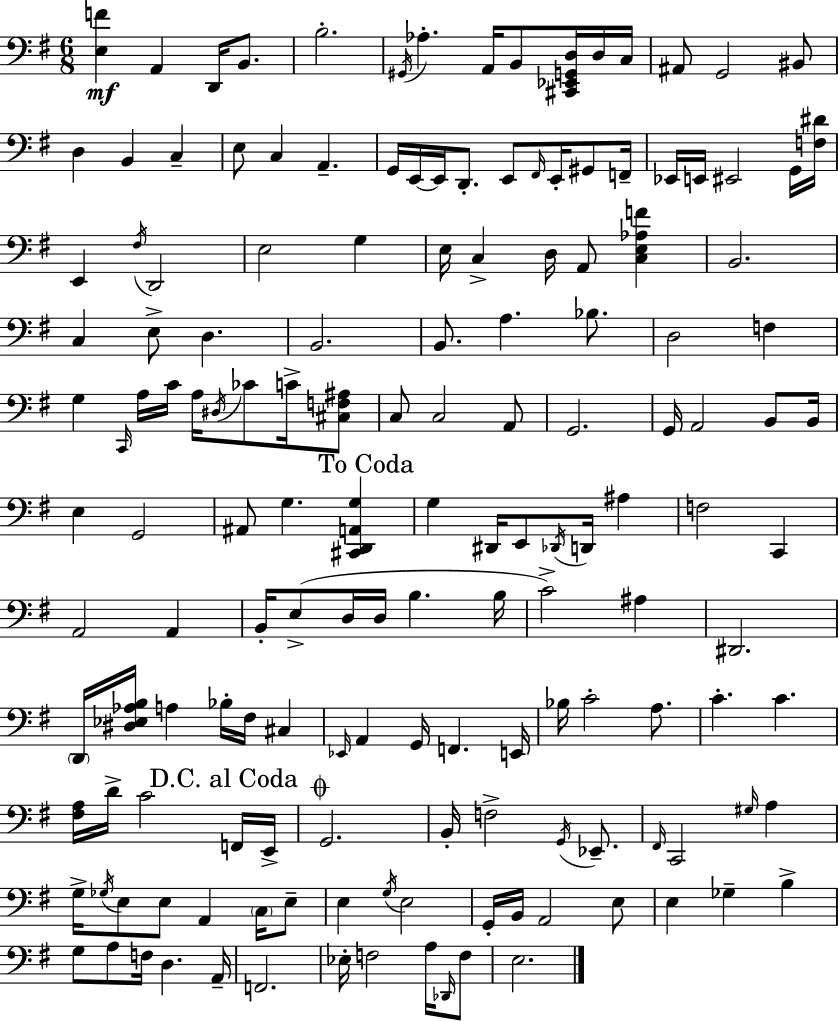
X:1
T:
M:6/8
L:1/8
K:Em clef=bass
!mf![E,=F]2 A,,2 D,,/2 B,,3/2 | .B,6 | {/^G,,/2} ._A,3 =A,,/2 B,, [^C,,_E,,=G,,D,]/2 D,/2 =C,/2 | ^A,, G,,4 ^B,, |
D,2 B,,2 !tenuto!C,2 | E, C,2 !tenuto!A,,3 | G,,/2 E,,/2- E,,/2 .D,,3/2 E,, {F,,/2} .E,,/2 ^G,, !tenuto!=F,,/2 | _E,,/2 =E,,/2 ^E,,4 G,,/2 [=F,^D]/2 |
E,,2 {/F,/2} D,,4 | E,4 G,2 | E,/2 !accent!C,2 D,/2 A,, [C,E,_A,=F]2 | B,,6 |
C,2 !accent!E, D,3 | B,,6 | B,,3/2 A,3 _B,3/2 | D,4 =F,2 |
G,2 {C,,/2} A,/2 C/2 A,/2 {/^D,/2} _C !accent!=C/2 [^C,=F,^A,] | C, C,4 A,, | G,,6 | G,,/2 A,,4 B,, B,,/2 |
E,2 G,,4 | ^A,, G,3 [^C,,D,,=A,,G,]2 "^To Coda"| G,2 ^D,,/2 E,, {/_D,,/2} =D,,/2 ^A,2 | =F,4 C,,2 |
A,,4 A,,2 | .B,,/2 (!accent!E, D,/2 D,/2 B,3 B,/2 | !accent!C4) ^A,2 | ^D,,6 |
D,,/2 [^D,_E,_A,B,]/2 =A,2 ._B,/2 F,/2 ^C,2 | {_E,,/2} A,,2 G,,/2 =F,,3 =E,,/2 | _B,/2 .C4 A,3/2 | .C3 C3 |
[F,A,]/2 !accent!D/2 C4 =F,,/2 !accent!E,,/2 "^D.C. al Coda"| !coda!G,,6 | .B,,/2 !accent!=F,4 {/G,,/2} !tenuto!_E,,3/2 | {F,,/2} C,,4 {^G,/2} A,2 |
!accent!G,/2 {/_G,/2} E, E, A,,2 C,/2 !tenuto!E, | E,2 {/G,/2} E,4 | .G,,/2 B,,/2 A,,4 E, | E,2 !tenuto!_G,2 !accent!B,2 |
G, A, =F,/2 D,3 !tenuto!A,,/2 | =F,,6 | ._E,/2 =F,4 A,/2 {_D,,/2} =F, | E,6 |]